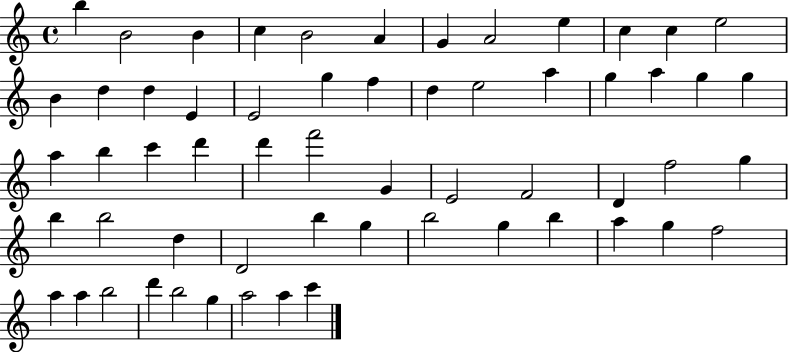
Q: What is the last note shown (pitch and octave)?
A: C6